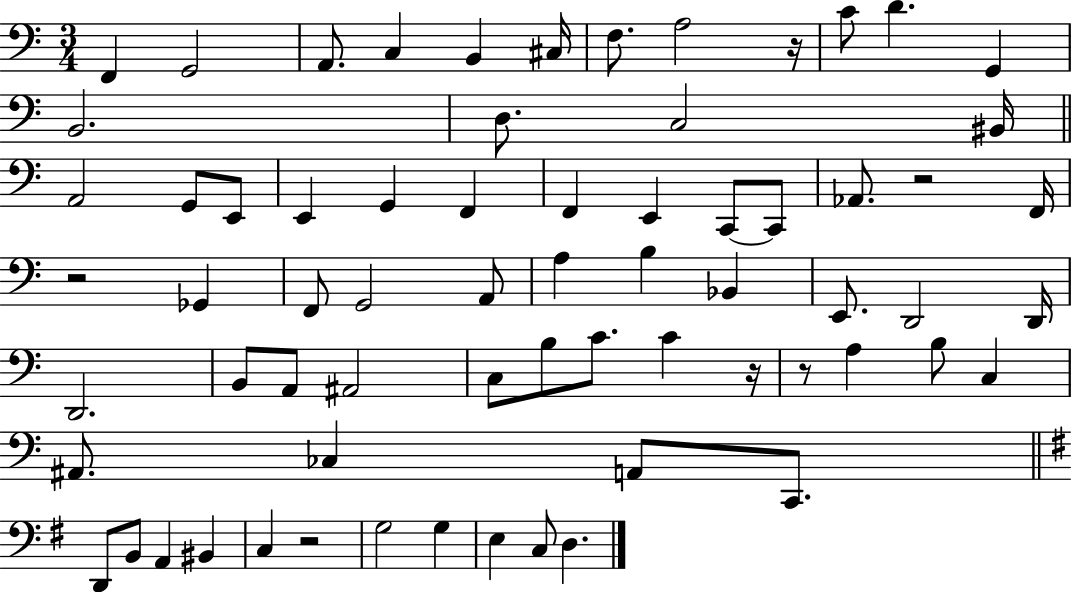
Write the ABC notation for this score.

X:1
T:
M:3/4
L:1/8
K:C clef=bass
F,,2 G,,4 | A,,3/2 C,2 B,,2 ^C,/2 | F,3/2 A,4 z/2 | C D3 G,,2 |
B,,6 | D,3/2 C,4 ^B,,/2 ||
K:C clef=bass
A,,4 G,, E,, | E,,2 G,,2 F,,2 | F,,2 E,,2 C,,- C,, | _A,,3/2 z4 F,,/2 |
z4 _G,,2 | F,, G,,4 A,, | A,2 B,2 _B,,2 | E,,3/2 D,,4 D,,/2 |
D,,6 | B,, A,, ^A,,4 | C, B, C3/2 C2 z/2 | z A,2 B, C,2 |
^A,,3/2 _C,2 =A,, =C,,3/2 ||
K:G clef=bass
D,, B,, A,,2 ^B,,2 | C,2 z4 | G,4 G,2 | E,2 C, D,3 |]